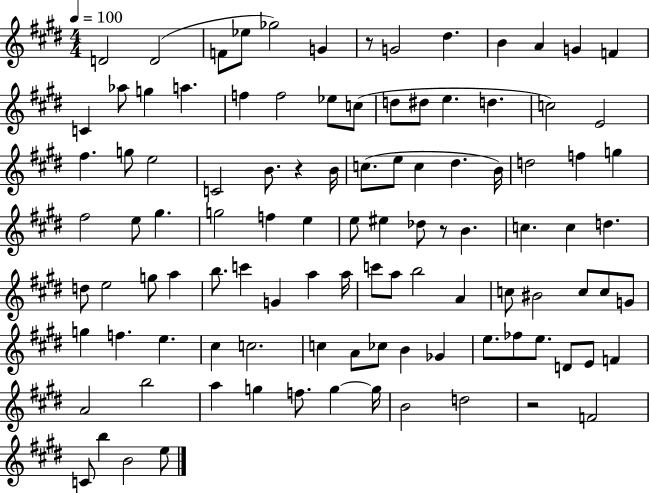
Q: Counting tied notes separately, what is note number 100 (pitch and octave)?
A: B4